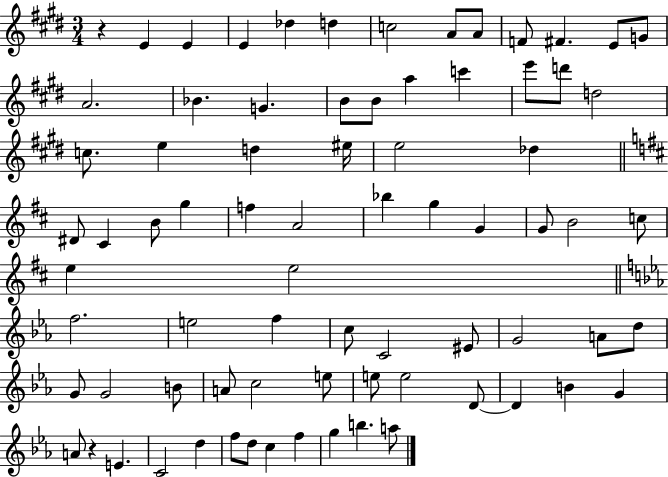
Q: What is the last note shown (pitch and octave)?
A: A5